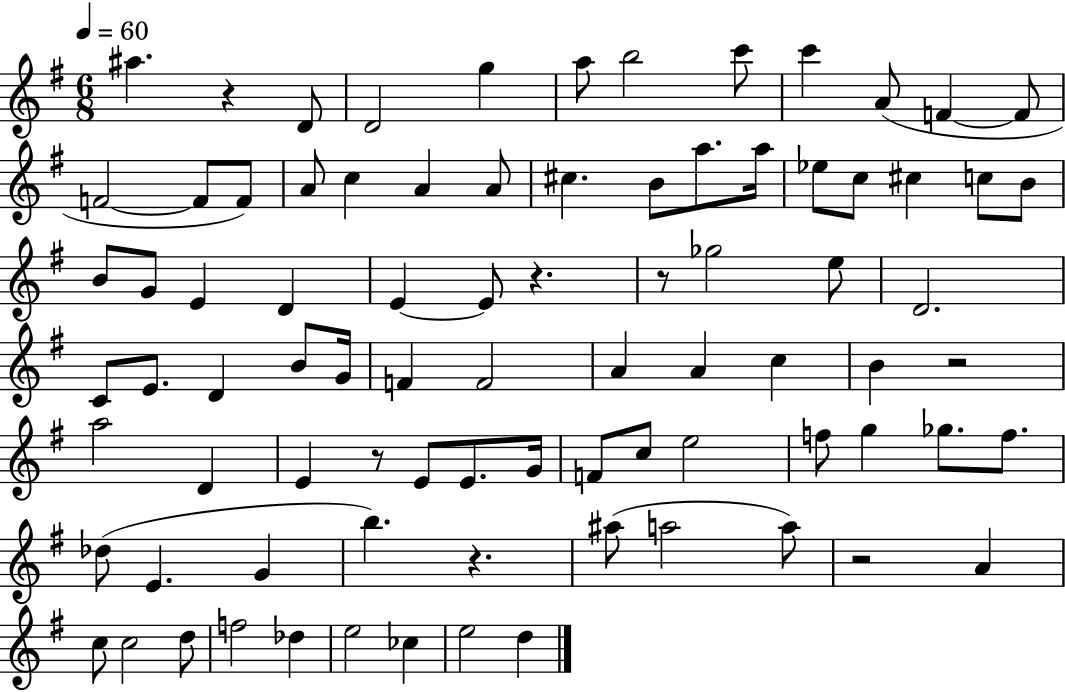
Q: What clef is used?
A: treble